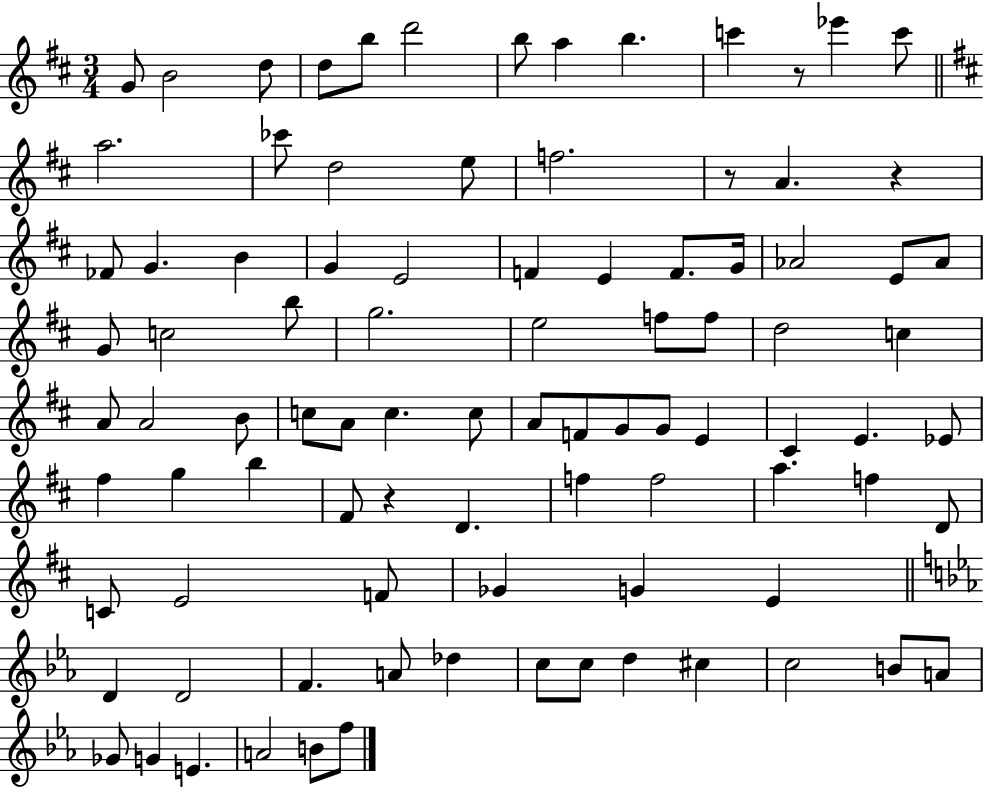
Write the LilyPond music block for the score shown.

{
  \clef treble
  \numericTimeSignature
  \time 3/4
  \key d \major
  g'8 b'2 d''8 | d''8 b''8 d'''2 | b''8 a''4 b''4. | c'''4 r8 ees'''4 c'''8 | \break \bar "||" \break \key b \minor a''2. | ces'''8 d''2 e''8 | f''2. | r8 a'4. r4 | \break fes'8 g'4. b'4 | g'4 e'2 | f'4 e'4 f'8. g'16 | aes'2 e'8 aes'8 | \break g'8 c''2 b''8 | g''2. | e''2 f''8 f''8 | d''2 c''4 | \break a'8 a'2 b'8 | c''8 a'8 c''4. c''8 | a'8 f'8 g'8 g'8 e'4 | cis'4 e'4. ees'8 | \break fis''4 g''4 b''4 | fis'8 r4 d'4. | f''4 f''2 | a''4. f''4 d'8 | \break c'8 e'2 f'8 | ges'4 g'4 e'4 | \bar "||" \break \key c \minor d'4 d'2 | f'4. a'8 des''4 | c''8 c''8 d''4 cis''4 | c''2 b'8 a'8 | \break ges'8 g'4 e'4. | a'2 b'8 f''8 | \bar "|."
}